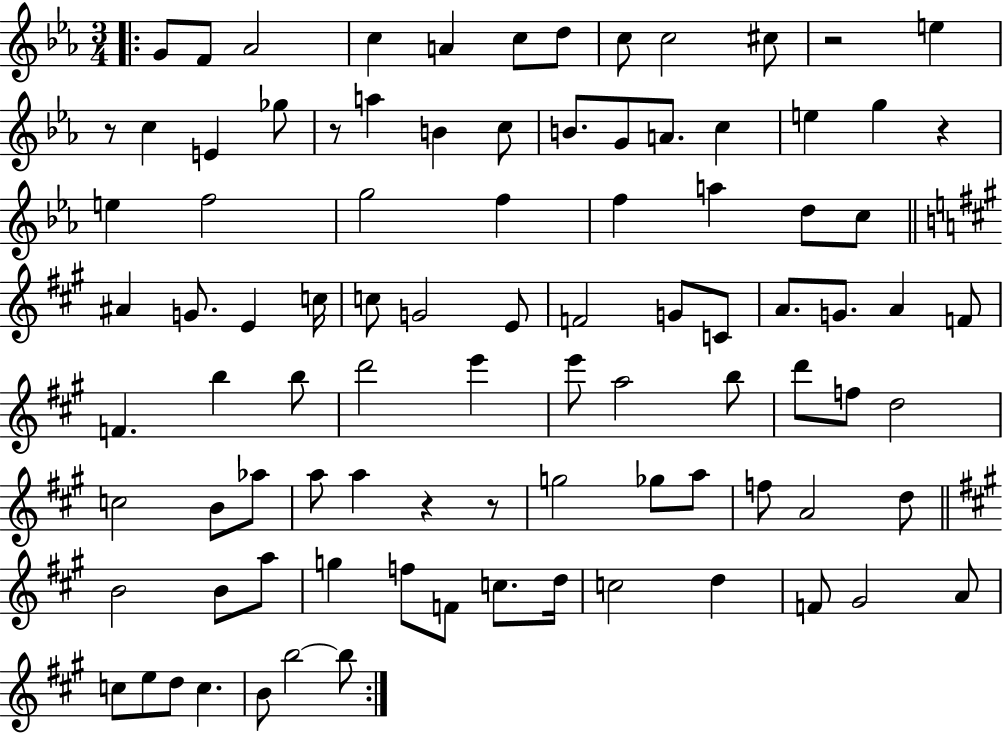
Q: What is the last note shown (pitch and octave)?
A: B5